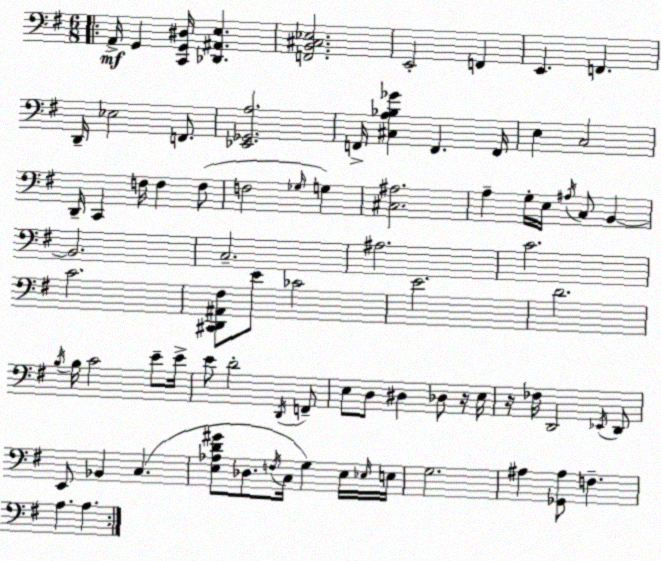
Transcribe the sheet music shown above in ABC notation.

X:1
T:
M:6/8
L:1/8
K:G clef=bass
|: !mf!!accent!A,,/2 G,,2 [C,,G,,^D,]/2 [_D,,^A,,E,]3 | [=F,,B,,^C,_E,]6 | .E,,4 =F,,2 | E,,3 =F,,3 |
!tenuto!D,,/2 _E,4 =F,,3/2 | [_E,,_G,,A,]6 | !accent!=F,,/2 [^C,A,_B,_G]2 =F,,3 =F,,/2 | E,2 C,4 |
!tenuto!D,,/2 C,,2 =F,/2 =F,2 (=F, | =F,4 {_G,/2} =G,2) | [^C,^A,]6 | !tenuto!A,2 .G,/2 E,/2 {/^A,/2} C, B,,2- |
B,,6 | !tenuto!C,6 | ^A,6 | C6 |
C6 | [^C,,D,,^A,,F,] E _C4 | E6 | D6 |
{/B,/2} B,/2 C4 !tenuto!E !accent!E/2 | E .D4 {/D,,/2} !tenuto!=F,, | E, D, ^D,2 _D, z/2 E,/2 | z/2 _F,/2 D,,4 {/_E,,/2} D,, |
E,, _B,,2 (C,3 | [E,_A,D^G] _D,3/2 {/=F,/2} C,/2 =G,2) E,/2 {_E,/2} =E,/2 | G,6 | ^A,2 [_G,,^A,] !tenuto!=F,3 |
A,3 A,3 :|